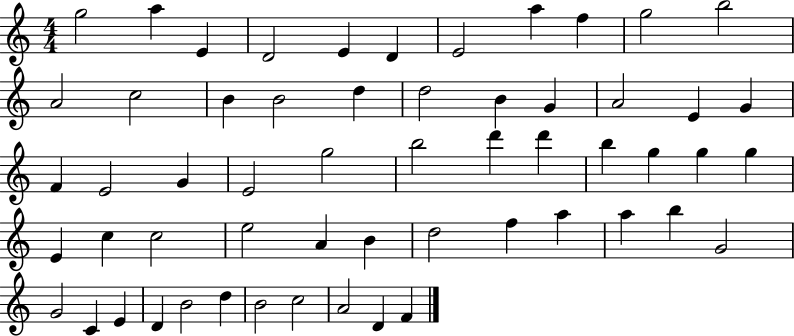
X:1
T:
M:4/4
L:1/8
K:C
g4 a2 E2 | D4 E2 D2 | E4 a2 f2 | g4 b4 |
A4 c4 | B2 B4 d2 | d4 B2 G2 | A4 E2 G2 |
F2 E4 G2 | E4 g4 | b4 d'2 d'2 | b2 g2 g2 g2 |
E2 c2 c4 | e4 A2 B2 | d4 f2 a2 | a2 b2 G4 |
G4 C2 E2 | D2 B4 d2 | B4 c4 | A4 D2 F2 |]